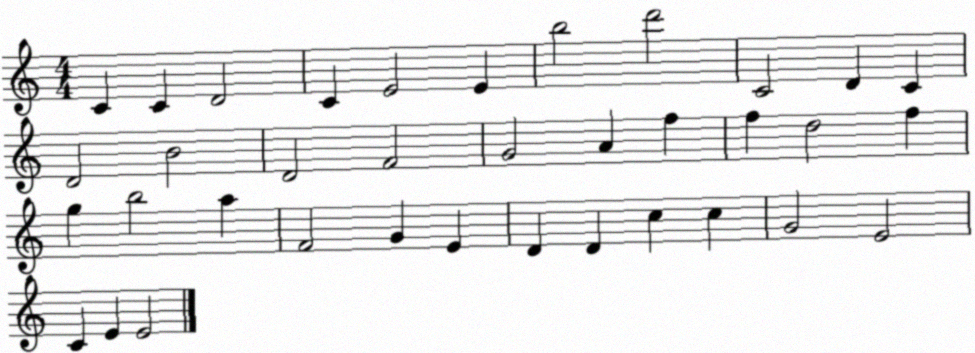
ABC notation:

X:1
T:
M:4/4
L:1/8
K:C
C2 C2 D4 | C2 E4 E2 | b4 d'4 | C4 D2 C2 |
D4 B4 | D4 F4 | G4 A2 f2 | f2 d4 f2 |
g2 b4 a2 | F4 G2 E2 | D2 D2 c2 c2 | G4 E4 |
C2 E2 E4 |]